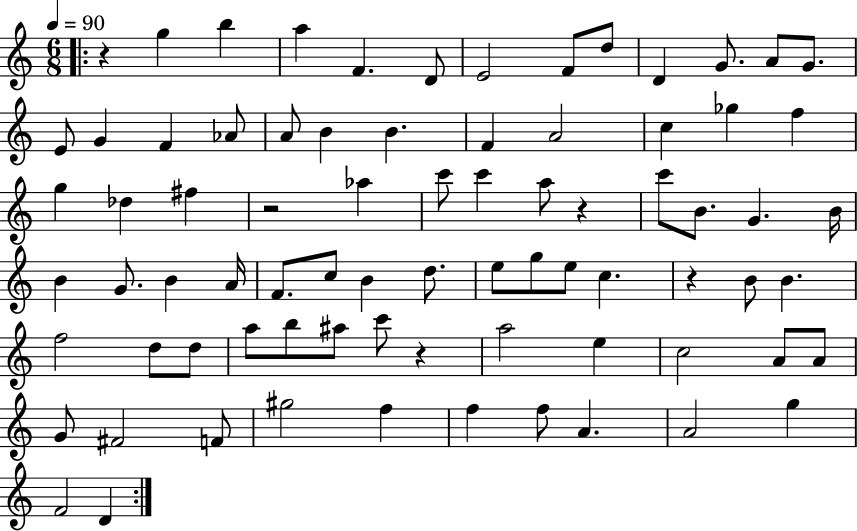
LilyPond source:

{
  \clef treble
  \numericTimeSignature
  \time 6/8
  \key c \major
  \tempo 4 = 90
  \repeat volta 2 { \bar ".|:" r4 g''4 b''4 | a''4 f'4. d'8 | e'2 f'8 d''8 | d'4 g'8. a'8 g'8. | \break e'8 g'4 f'4 aes'8 | a'8 b'4 b'4. | f'4 a'2 | c''4 ges''4 f''4 | \break g''4 des''4 fis''4 | r2 aes''4 | c'''8 c'''4 a''8 r4 | c'''8 b'8. g'4. b'16 | \break b'4 g'8. b'4 a'16 | f'8. c''8 b'4 d''8. | e''8 g''8 e''8 c''4. | r4 b'8 b'4. | \break f''2 d''8 d''8 | a''8 b''8 ais''8 c'''8 r4 | a''2 e''4 | c''2 a'8 a'8 | \break g'8 fis'2 f'8 | gis''2 f''4 | f''4 f''8 a'4. | a'2 g''4 | \break f'2 d'4 | }
}